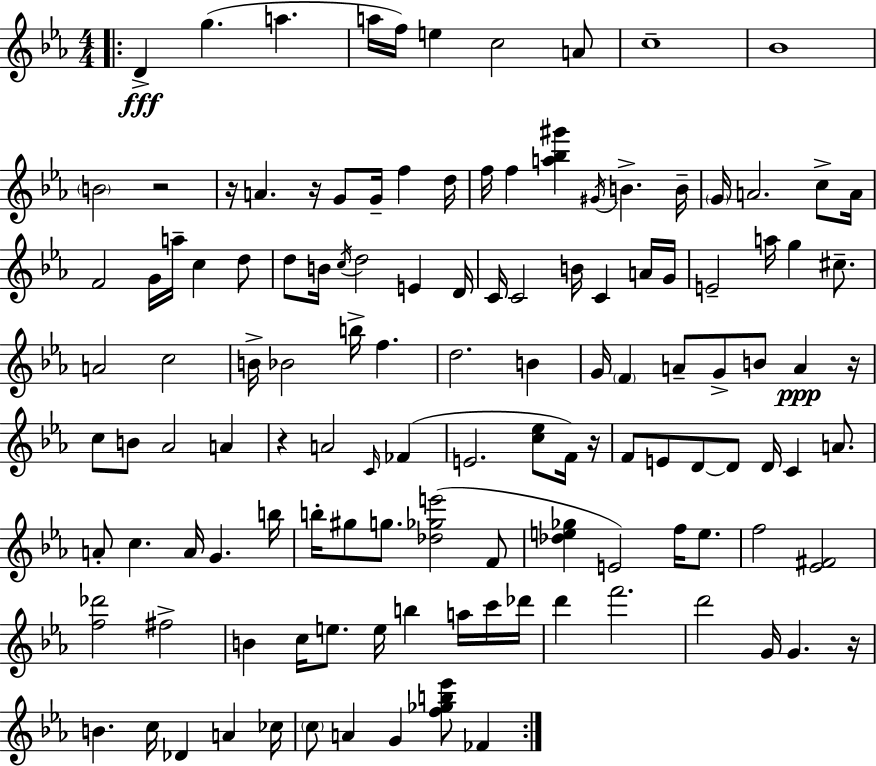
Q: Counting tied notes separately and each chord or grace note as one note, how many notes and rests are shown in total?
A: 126